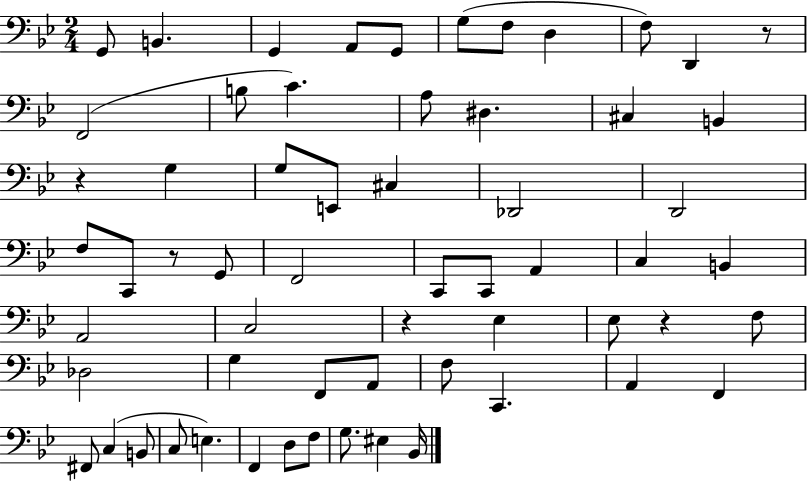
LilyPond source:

{
  \clef bass
  \numericTimeSignature
  \time 2/4
  \key bes \major
  g,8 b,4. | g,4 a,8 g,8 | g8( f8 d4 | f8) d,4 r8 | \break f,2( | b8 c'4.) | a8 dis4. | cis4 b,4 | \break r4 g4 | g8 e,8 cis4 | des,2 | d,2 | \break f8 c,8 r8 g,8 | f,2 | c,8 c,8 a,4 | c4 b,4 | \break a,2 | c2 | r4 ees4 | ees8 r4 f8 | \break des2 | g4 f,8 a,8 | f8 c,4. | a,4 f,4 | \break fis,8 c4( b,8 | c8 e4.) | f,4 d8 f8 | g8. eis4 bes,16 | \break \bar "|."
}